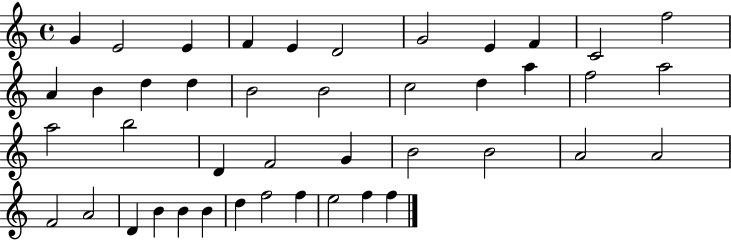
{
  \clef treble
  \time 4/4
  \defaultTimeSignature
  \key c \major
  g'4 e'2 e'4 | f'4 e'4 d'2 | g'2 e'4 f'4 | c'2 f''2 | \break a'4 b'4 d''4 d''4 | b'2 b'2 | c''2 d''4 a''4 | f''2 a''2 | \break a''2 b''2 | d'4 f'2 g'4 | b'2 b'2 | a'2 a'2 | \break f'2 a'2 | d'4 b'4 b'4 b'4 | d''4 f''2 f''4 | e''2 f''4 f''4 | \break \bar "|."
}